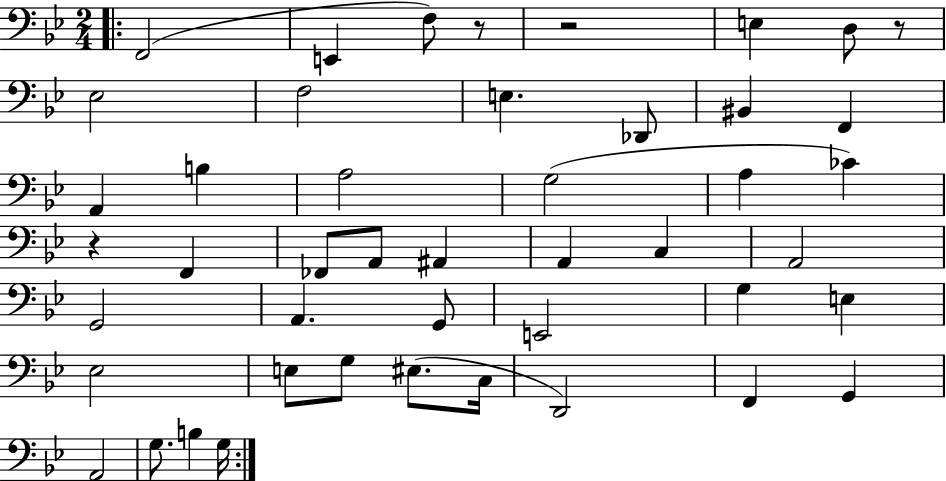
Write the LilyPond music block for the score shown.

{
  \clef bass
  \numericTimeSignature
  \time 2/4
  \key bes \major
  \repeat volta 2 { \bar ".|:" f,2( | e,4 f8) r8 | r2 | e4 d8 r8 | \break ees2 | f2 | e4. des,8 | bis,4 f,4 | \break a,4 b4 | a2 | g2( | a4 ces'4) | \break r4 f,4 | fes,8 a,8 ais,4 | a,4 c4 | a,2 | \break g,2 | a,4. g,8 | e,2 | g4 e4 | \break ees2 | e8 g8 eis8.( c16 | d,2) | f,4 g,4 | \break a,2 | g8. b4 g16 | }
}